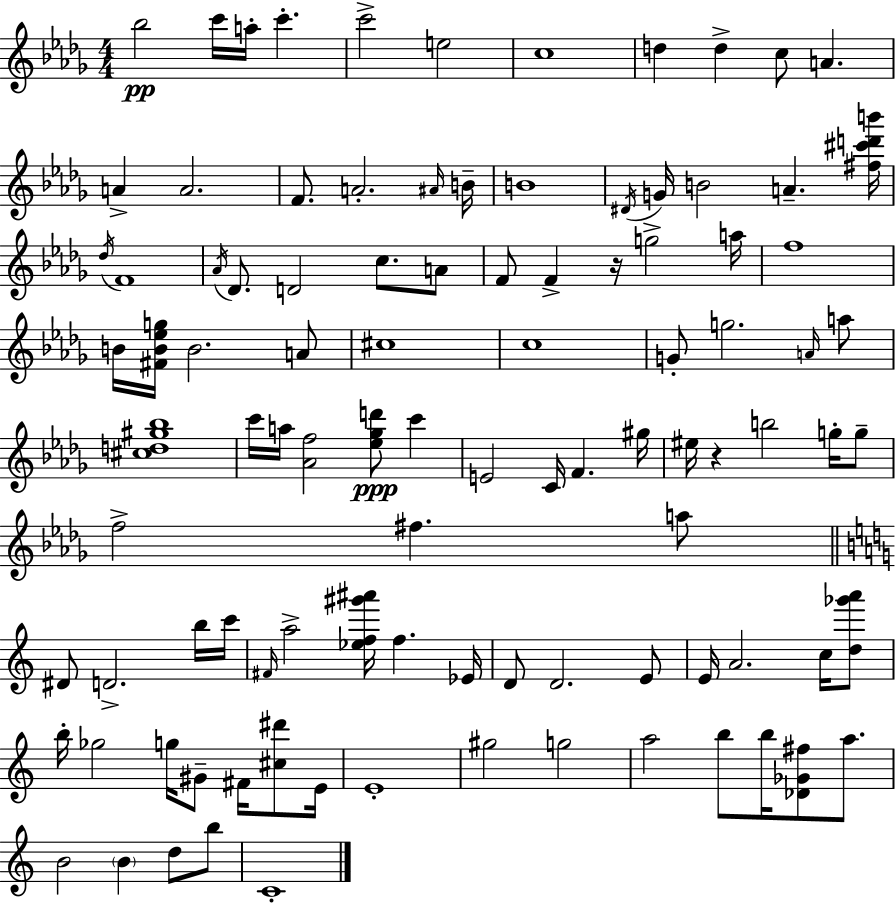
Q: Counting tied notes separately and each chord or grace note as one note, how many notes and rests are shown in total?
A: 100